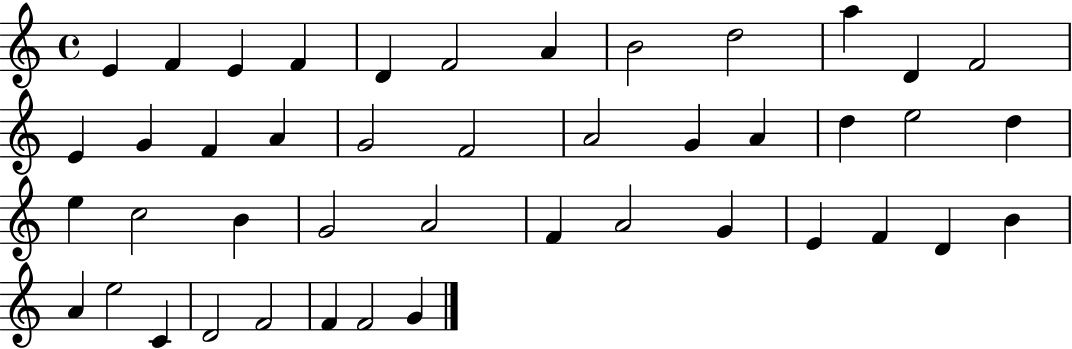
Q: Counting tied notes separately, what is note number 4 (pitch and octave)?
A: F4